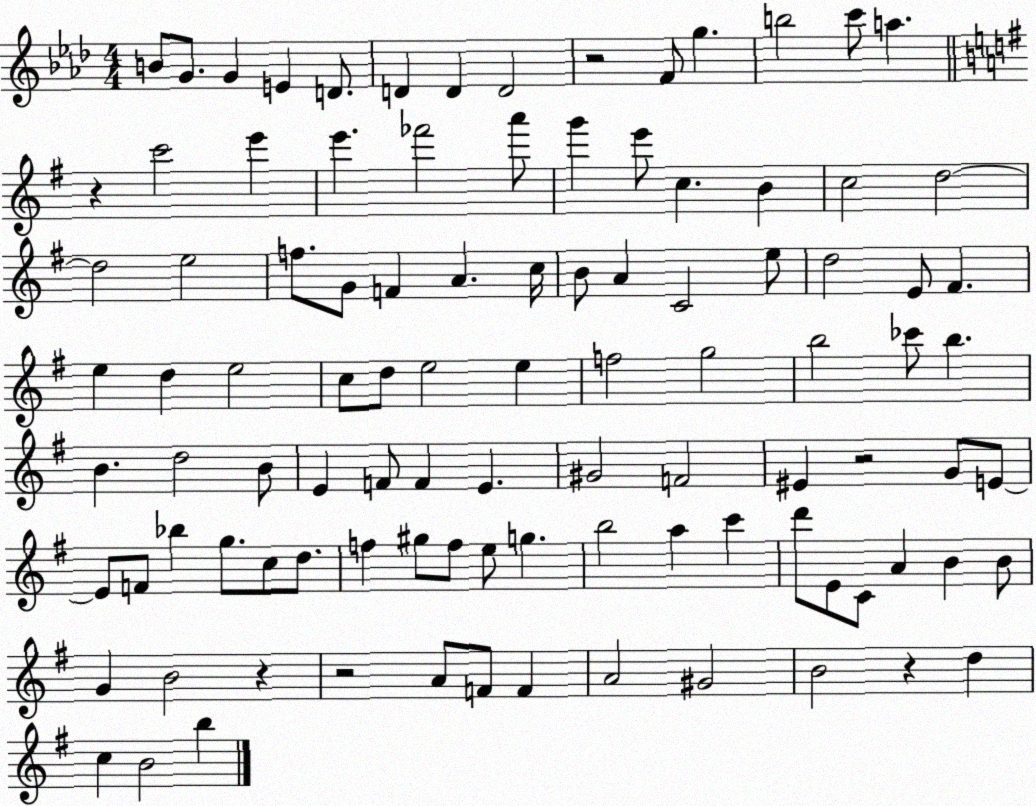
X:1
T:
M:4/4
L:1/8
K:Ab
=B G3/2 G2 =E2 =D3/2 | =D2 =D2 =D4 | z4 F g3 | =b4 c' =a3 ||
K:G
z2 c'4 e'2 | e'3 _f'4 a' | g'2 e' c3 B2 | c4 d4- |
d4 e4 | =f3/2 G =F2 A3 c/2 | B A2 C4 e | d4 E F3 |
e2 d2 e4 | c d e4 e2 | =f4 g4 | b4 _c' b3 |
B3 d4 B | E2 =F =F2 E3 | ^G4 =F4 | ^E2 z4 G =E- |
E =F _b2 g3/2 c d3/2 | =f2 ^g =f e =g3 | b4 a2 c'2 | d' E C A2 B2 B |
G2 B4 z2 | z4 A =F =F2 | A4 ^G4 | B4 z2 d2 |
c2 B4 b2 |]